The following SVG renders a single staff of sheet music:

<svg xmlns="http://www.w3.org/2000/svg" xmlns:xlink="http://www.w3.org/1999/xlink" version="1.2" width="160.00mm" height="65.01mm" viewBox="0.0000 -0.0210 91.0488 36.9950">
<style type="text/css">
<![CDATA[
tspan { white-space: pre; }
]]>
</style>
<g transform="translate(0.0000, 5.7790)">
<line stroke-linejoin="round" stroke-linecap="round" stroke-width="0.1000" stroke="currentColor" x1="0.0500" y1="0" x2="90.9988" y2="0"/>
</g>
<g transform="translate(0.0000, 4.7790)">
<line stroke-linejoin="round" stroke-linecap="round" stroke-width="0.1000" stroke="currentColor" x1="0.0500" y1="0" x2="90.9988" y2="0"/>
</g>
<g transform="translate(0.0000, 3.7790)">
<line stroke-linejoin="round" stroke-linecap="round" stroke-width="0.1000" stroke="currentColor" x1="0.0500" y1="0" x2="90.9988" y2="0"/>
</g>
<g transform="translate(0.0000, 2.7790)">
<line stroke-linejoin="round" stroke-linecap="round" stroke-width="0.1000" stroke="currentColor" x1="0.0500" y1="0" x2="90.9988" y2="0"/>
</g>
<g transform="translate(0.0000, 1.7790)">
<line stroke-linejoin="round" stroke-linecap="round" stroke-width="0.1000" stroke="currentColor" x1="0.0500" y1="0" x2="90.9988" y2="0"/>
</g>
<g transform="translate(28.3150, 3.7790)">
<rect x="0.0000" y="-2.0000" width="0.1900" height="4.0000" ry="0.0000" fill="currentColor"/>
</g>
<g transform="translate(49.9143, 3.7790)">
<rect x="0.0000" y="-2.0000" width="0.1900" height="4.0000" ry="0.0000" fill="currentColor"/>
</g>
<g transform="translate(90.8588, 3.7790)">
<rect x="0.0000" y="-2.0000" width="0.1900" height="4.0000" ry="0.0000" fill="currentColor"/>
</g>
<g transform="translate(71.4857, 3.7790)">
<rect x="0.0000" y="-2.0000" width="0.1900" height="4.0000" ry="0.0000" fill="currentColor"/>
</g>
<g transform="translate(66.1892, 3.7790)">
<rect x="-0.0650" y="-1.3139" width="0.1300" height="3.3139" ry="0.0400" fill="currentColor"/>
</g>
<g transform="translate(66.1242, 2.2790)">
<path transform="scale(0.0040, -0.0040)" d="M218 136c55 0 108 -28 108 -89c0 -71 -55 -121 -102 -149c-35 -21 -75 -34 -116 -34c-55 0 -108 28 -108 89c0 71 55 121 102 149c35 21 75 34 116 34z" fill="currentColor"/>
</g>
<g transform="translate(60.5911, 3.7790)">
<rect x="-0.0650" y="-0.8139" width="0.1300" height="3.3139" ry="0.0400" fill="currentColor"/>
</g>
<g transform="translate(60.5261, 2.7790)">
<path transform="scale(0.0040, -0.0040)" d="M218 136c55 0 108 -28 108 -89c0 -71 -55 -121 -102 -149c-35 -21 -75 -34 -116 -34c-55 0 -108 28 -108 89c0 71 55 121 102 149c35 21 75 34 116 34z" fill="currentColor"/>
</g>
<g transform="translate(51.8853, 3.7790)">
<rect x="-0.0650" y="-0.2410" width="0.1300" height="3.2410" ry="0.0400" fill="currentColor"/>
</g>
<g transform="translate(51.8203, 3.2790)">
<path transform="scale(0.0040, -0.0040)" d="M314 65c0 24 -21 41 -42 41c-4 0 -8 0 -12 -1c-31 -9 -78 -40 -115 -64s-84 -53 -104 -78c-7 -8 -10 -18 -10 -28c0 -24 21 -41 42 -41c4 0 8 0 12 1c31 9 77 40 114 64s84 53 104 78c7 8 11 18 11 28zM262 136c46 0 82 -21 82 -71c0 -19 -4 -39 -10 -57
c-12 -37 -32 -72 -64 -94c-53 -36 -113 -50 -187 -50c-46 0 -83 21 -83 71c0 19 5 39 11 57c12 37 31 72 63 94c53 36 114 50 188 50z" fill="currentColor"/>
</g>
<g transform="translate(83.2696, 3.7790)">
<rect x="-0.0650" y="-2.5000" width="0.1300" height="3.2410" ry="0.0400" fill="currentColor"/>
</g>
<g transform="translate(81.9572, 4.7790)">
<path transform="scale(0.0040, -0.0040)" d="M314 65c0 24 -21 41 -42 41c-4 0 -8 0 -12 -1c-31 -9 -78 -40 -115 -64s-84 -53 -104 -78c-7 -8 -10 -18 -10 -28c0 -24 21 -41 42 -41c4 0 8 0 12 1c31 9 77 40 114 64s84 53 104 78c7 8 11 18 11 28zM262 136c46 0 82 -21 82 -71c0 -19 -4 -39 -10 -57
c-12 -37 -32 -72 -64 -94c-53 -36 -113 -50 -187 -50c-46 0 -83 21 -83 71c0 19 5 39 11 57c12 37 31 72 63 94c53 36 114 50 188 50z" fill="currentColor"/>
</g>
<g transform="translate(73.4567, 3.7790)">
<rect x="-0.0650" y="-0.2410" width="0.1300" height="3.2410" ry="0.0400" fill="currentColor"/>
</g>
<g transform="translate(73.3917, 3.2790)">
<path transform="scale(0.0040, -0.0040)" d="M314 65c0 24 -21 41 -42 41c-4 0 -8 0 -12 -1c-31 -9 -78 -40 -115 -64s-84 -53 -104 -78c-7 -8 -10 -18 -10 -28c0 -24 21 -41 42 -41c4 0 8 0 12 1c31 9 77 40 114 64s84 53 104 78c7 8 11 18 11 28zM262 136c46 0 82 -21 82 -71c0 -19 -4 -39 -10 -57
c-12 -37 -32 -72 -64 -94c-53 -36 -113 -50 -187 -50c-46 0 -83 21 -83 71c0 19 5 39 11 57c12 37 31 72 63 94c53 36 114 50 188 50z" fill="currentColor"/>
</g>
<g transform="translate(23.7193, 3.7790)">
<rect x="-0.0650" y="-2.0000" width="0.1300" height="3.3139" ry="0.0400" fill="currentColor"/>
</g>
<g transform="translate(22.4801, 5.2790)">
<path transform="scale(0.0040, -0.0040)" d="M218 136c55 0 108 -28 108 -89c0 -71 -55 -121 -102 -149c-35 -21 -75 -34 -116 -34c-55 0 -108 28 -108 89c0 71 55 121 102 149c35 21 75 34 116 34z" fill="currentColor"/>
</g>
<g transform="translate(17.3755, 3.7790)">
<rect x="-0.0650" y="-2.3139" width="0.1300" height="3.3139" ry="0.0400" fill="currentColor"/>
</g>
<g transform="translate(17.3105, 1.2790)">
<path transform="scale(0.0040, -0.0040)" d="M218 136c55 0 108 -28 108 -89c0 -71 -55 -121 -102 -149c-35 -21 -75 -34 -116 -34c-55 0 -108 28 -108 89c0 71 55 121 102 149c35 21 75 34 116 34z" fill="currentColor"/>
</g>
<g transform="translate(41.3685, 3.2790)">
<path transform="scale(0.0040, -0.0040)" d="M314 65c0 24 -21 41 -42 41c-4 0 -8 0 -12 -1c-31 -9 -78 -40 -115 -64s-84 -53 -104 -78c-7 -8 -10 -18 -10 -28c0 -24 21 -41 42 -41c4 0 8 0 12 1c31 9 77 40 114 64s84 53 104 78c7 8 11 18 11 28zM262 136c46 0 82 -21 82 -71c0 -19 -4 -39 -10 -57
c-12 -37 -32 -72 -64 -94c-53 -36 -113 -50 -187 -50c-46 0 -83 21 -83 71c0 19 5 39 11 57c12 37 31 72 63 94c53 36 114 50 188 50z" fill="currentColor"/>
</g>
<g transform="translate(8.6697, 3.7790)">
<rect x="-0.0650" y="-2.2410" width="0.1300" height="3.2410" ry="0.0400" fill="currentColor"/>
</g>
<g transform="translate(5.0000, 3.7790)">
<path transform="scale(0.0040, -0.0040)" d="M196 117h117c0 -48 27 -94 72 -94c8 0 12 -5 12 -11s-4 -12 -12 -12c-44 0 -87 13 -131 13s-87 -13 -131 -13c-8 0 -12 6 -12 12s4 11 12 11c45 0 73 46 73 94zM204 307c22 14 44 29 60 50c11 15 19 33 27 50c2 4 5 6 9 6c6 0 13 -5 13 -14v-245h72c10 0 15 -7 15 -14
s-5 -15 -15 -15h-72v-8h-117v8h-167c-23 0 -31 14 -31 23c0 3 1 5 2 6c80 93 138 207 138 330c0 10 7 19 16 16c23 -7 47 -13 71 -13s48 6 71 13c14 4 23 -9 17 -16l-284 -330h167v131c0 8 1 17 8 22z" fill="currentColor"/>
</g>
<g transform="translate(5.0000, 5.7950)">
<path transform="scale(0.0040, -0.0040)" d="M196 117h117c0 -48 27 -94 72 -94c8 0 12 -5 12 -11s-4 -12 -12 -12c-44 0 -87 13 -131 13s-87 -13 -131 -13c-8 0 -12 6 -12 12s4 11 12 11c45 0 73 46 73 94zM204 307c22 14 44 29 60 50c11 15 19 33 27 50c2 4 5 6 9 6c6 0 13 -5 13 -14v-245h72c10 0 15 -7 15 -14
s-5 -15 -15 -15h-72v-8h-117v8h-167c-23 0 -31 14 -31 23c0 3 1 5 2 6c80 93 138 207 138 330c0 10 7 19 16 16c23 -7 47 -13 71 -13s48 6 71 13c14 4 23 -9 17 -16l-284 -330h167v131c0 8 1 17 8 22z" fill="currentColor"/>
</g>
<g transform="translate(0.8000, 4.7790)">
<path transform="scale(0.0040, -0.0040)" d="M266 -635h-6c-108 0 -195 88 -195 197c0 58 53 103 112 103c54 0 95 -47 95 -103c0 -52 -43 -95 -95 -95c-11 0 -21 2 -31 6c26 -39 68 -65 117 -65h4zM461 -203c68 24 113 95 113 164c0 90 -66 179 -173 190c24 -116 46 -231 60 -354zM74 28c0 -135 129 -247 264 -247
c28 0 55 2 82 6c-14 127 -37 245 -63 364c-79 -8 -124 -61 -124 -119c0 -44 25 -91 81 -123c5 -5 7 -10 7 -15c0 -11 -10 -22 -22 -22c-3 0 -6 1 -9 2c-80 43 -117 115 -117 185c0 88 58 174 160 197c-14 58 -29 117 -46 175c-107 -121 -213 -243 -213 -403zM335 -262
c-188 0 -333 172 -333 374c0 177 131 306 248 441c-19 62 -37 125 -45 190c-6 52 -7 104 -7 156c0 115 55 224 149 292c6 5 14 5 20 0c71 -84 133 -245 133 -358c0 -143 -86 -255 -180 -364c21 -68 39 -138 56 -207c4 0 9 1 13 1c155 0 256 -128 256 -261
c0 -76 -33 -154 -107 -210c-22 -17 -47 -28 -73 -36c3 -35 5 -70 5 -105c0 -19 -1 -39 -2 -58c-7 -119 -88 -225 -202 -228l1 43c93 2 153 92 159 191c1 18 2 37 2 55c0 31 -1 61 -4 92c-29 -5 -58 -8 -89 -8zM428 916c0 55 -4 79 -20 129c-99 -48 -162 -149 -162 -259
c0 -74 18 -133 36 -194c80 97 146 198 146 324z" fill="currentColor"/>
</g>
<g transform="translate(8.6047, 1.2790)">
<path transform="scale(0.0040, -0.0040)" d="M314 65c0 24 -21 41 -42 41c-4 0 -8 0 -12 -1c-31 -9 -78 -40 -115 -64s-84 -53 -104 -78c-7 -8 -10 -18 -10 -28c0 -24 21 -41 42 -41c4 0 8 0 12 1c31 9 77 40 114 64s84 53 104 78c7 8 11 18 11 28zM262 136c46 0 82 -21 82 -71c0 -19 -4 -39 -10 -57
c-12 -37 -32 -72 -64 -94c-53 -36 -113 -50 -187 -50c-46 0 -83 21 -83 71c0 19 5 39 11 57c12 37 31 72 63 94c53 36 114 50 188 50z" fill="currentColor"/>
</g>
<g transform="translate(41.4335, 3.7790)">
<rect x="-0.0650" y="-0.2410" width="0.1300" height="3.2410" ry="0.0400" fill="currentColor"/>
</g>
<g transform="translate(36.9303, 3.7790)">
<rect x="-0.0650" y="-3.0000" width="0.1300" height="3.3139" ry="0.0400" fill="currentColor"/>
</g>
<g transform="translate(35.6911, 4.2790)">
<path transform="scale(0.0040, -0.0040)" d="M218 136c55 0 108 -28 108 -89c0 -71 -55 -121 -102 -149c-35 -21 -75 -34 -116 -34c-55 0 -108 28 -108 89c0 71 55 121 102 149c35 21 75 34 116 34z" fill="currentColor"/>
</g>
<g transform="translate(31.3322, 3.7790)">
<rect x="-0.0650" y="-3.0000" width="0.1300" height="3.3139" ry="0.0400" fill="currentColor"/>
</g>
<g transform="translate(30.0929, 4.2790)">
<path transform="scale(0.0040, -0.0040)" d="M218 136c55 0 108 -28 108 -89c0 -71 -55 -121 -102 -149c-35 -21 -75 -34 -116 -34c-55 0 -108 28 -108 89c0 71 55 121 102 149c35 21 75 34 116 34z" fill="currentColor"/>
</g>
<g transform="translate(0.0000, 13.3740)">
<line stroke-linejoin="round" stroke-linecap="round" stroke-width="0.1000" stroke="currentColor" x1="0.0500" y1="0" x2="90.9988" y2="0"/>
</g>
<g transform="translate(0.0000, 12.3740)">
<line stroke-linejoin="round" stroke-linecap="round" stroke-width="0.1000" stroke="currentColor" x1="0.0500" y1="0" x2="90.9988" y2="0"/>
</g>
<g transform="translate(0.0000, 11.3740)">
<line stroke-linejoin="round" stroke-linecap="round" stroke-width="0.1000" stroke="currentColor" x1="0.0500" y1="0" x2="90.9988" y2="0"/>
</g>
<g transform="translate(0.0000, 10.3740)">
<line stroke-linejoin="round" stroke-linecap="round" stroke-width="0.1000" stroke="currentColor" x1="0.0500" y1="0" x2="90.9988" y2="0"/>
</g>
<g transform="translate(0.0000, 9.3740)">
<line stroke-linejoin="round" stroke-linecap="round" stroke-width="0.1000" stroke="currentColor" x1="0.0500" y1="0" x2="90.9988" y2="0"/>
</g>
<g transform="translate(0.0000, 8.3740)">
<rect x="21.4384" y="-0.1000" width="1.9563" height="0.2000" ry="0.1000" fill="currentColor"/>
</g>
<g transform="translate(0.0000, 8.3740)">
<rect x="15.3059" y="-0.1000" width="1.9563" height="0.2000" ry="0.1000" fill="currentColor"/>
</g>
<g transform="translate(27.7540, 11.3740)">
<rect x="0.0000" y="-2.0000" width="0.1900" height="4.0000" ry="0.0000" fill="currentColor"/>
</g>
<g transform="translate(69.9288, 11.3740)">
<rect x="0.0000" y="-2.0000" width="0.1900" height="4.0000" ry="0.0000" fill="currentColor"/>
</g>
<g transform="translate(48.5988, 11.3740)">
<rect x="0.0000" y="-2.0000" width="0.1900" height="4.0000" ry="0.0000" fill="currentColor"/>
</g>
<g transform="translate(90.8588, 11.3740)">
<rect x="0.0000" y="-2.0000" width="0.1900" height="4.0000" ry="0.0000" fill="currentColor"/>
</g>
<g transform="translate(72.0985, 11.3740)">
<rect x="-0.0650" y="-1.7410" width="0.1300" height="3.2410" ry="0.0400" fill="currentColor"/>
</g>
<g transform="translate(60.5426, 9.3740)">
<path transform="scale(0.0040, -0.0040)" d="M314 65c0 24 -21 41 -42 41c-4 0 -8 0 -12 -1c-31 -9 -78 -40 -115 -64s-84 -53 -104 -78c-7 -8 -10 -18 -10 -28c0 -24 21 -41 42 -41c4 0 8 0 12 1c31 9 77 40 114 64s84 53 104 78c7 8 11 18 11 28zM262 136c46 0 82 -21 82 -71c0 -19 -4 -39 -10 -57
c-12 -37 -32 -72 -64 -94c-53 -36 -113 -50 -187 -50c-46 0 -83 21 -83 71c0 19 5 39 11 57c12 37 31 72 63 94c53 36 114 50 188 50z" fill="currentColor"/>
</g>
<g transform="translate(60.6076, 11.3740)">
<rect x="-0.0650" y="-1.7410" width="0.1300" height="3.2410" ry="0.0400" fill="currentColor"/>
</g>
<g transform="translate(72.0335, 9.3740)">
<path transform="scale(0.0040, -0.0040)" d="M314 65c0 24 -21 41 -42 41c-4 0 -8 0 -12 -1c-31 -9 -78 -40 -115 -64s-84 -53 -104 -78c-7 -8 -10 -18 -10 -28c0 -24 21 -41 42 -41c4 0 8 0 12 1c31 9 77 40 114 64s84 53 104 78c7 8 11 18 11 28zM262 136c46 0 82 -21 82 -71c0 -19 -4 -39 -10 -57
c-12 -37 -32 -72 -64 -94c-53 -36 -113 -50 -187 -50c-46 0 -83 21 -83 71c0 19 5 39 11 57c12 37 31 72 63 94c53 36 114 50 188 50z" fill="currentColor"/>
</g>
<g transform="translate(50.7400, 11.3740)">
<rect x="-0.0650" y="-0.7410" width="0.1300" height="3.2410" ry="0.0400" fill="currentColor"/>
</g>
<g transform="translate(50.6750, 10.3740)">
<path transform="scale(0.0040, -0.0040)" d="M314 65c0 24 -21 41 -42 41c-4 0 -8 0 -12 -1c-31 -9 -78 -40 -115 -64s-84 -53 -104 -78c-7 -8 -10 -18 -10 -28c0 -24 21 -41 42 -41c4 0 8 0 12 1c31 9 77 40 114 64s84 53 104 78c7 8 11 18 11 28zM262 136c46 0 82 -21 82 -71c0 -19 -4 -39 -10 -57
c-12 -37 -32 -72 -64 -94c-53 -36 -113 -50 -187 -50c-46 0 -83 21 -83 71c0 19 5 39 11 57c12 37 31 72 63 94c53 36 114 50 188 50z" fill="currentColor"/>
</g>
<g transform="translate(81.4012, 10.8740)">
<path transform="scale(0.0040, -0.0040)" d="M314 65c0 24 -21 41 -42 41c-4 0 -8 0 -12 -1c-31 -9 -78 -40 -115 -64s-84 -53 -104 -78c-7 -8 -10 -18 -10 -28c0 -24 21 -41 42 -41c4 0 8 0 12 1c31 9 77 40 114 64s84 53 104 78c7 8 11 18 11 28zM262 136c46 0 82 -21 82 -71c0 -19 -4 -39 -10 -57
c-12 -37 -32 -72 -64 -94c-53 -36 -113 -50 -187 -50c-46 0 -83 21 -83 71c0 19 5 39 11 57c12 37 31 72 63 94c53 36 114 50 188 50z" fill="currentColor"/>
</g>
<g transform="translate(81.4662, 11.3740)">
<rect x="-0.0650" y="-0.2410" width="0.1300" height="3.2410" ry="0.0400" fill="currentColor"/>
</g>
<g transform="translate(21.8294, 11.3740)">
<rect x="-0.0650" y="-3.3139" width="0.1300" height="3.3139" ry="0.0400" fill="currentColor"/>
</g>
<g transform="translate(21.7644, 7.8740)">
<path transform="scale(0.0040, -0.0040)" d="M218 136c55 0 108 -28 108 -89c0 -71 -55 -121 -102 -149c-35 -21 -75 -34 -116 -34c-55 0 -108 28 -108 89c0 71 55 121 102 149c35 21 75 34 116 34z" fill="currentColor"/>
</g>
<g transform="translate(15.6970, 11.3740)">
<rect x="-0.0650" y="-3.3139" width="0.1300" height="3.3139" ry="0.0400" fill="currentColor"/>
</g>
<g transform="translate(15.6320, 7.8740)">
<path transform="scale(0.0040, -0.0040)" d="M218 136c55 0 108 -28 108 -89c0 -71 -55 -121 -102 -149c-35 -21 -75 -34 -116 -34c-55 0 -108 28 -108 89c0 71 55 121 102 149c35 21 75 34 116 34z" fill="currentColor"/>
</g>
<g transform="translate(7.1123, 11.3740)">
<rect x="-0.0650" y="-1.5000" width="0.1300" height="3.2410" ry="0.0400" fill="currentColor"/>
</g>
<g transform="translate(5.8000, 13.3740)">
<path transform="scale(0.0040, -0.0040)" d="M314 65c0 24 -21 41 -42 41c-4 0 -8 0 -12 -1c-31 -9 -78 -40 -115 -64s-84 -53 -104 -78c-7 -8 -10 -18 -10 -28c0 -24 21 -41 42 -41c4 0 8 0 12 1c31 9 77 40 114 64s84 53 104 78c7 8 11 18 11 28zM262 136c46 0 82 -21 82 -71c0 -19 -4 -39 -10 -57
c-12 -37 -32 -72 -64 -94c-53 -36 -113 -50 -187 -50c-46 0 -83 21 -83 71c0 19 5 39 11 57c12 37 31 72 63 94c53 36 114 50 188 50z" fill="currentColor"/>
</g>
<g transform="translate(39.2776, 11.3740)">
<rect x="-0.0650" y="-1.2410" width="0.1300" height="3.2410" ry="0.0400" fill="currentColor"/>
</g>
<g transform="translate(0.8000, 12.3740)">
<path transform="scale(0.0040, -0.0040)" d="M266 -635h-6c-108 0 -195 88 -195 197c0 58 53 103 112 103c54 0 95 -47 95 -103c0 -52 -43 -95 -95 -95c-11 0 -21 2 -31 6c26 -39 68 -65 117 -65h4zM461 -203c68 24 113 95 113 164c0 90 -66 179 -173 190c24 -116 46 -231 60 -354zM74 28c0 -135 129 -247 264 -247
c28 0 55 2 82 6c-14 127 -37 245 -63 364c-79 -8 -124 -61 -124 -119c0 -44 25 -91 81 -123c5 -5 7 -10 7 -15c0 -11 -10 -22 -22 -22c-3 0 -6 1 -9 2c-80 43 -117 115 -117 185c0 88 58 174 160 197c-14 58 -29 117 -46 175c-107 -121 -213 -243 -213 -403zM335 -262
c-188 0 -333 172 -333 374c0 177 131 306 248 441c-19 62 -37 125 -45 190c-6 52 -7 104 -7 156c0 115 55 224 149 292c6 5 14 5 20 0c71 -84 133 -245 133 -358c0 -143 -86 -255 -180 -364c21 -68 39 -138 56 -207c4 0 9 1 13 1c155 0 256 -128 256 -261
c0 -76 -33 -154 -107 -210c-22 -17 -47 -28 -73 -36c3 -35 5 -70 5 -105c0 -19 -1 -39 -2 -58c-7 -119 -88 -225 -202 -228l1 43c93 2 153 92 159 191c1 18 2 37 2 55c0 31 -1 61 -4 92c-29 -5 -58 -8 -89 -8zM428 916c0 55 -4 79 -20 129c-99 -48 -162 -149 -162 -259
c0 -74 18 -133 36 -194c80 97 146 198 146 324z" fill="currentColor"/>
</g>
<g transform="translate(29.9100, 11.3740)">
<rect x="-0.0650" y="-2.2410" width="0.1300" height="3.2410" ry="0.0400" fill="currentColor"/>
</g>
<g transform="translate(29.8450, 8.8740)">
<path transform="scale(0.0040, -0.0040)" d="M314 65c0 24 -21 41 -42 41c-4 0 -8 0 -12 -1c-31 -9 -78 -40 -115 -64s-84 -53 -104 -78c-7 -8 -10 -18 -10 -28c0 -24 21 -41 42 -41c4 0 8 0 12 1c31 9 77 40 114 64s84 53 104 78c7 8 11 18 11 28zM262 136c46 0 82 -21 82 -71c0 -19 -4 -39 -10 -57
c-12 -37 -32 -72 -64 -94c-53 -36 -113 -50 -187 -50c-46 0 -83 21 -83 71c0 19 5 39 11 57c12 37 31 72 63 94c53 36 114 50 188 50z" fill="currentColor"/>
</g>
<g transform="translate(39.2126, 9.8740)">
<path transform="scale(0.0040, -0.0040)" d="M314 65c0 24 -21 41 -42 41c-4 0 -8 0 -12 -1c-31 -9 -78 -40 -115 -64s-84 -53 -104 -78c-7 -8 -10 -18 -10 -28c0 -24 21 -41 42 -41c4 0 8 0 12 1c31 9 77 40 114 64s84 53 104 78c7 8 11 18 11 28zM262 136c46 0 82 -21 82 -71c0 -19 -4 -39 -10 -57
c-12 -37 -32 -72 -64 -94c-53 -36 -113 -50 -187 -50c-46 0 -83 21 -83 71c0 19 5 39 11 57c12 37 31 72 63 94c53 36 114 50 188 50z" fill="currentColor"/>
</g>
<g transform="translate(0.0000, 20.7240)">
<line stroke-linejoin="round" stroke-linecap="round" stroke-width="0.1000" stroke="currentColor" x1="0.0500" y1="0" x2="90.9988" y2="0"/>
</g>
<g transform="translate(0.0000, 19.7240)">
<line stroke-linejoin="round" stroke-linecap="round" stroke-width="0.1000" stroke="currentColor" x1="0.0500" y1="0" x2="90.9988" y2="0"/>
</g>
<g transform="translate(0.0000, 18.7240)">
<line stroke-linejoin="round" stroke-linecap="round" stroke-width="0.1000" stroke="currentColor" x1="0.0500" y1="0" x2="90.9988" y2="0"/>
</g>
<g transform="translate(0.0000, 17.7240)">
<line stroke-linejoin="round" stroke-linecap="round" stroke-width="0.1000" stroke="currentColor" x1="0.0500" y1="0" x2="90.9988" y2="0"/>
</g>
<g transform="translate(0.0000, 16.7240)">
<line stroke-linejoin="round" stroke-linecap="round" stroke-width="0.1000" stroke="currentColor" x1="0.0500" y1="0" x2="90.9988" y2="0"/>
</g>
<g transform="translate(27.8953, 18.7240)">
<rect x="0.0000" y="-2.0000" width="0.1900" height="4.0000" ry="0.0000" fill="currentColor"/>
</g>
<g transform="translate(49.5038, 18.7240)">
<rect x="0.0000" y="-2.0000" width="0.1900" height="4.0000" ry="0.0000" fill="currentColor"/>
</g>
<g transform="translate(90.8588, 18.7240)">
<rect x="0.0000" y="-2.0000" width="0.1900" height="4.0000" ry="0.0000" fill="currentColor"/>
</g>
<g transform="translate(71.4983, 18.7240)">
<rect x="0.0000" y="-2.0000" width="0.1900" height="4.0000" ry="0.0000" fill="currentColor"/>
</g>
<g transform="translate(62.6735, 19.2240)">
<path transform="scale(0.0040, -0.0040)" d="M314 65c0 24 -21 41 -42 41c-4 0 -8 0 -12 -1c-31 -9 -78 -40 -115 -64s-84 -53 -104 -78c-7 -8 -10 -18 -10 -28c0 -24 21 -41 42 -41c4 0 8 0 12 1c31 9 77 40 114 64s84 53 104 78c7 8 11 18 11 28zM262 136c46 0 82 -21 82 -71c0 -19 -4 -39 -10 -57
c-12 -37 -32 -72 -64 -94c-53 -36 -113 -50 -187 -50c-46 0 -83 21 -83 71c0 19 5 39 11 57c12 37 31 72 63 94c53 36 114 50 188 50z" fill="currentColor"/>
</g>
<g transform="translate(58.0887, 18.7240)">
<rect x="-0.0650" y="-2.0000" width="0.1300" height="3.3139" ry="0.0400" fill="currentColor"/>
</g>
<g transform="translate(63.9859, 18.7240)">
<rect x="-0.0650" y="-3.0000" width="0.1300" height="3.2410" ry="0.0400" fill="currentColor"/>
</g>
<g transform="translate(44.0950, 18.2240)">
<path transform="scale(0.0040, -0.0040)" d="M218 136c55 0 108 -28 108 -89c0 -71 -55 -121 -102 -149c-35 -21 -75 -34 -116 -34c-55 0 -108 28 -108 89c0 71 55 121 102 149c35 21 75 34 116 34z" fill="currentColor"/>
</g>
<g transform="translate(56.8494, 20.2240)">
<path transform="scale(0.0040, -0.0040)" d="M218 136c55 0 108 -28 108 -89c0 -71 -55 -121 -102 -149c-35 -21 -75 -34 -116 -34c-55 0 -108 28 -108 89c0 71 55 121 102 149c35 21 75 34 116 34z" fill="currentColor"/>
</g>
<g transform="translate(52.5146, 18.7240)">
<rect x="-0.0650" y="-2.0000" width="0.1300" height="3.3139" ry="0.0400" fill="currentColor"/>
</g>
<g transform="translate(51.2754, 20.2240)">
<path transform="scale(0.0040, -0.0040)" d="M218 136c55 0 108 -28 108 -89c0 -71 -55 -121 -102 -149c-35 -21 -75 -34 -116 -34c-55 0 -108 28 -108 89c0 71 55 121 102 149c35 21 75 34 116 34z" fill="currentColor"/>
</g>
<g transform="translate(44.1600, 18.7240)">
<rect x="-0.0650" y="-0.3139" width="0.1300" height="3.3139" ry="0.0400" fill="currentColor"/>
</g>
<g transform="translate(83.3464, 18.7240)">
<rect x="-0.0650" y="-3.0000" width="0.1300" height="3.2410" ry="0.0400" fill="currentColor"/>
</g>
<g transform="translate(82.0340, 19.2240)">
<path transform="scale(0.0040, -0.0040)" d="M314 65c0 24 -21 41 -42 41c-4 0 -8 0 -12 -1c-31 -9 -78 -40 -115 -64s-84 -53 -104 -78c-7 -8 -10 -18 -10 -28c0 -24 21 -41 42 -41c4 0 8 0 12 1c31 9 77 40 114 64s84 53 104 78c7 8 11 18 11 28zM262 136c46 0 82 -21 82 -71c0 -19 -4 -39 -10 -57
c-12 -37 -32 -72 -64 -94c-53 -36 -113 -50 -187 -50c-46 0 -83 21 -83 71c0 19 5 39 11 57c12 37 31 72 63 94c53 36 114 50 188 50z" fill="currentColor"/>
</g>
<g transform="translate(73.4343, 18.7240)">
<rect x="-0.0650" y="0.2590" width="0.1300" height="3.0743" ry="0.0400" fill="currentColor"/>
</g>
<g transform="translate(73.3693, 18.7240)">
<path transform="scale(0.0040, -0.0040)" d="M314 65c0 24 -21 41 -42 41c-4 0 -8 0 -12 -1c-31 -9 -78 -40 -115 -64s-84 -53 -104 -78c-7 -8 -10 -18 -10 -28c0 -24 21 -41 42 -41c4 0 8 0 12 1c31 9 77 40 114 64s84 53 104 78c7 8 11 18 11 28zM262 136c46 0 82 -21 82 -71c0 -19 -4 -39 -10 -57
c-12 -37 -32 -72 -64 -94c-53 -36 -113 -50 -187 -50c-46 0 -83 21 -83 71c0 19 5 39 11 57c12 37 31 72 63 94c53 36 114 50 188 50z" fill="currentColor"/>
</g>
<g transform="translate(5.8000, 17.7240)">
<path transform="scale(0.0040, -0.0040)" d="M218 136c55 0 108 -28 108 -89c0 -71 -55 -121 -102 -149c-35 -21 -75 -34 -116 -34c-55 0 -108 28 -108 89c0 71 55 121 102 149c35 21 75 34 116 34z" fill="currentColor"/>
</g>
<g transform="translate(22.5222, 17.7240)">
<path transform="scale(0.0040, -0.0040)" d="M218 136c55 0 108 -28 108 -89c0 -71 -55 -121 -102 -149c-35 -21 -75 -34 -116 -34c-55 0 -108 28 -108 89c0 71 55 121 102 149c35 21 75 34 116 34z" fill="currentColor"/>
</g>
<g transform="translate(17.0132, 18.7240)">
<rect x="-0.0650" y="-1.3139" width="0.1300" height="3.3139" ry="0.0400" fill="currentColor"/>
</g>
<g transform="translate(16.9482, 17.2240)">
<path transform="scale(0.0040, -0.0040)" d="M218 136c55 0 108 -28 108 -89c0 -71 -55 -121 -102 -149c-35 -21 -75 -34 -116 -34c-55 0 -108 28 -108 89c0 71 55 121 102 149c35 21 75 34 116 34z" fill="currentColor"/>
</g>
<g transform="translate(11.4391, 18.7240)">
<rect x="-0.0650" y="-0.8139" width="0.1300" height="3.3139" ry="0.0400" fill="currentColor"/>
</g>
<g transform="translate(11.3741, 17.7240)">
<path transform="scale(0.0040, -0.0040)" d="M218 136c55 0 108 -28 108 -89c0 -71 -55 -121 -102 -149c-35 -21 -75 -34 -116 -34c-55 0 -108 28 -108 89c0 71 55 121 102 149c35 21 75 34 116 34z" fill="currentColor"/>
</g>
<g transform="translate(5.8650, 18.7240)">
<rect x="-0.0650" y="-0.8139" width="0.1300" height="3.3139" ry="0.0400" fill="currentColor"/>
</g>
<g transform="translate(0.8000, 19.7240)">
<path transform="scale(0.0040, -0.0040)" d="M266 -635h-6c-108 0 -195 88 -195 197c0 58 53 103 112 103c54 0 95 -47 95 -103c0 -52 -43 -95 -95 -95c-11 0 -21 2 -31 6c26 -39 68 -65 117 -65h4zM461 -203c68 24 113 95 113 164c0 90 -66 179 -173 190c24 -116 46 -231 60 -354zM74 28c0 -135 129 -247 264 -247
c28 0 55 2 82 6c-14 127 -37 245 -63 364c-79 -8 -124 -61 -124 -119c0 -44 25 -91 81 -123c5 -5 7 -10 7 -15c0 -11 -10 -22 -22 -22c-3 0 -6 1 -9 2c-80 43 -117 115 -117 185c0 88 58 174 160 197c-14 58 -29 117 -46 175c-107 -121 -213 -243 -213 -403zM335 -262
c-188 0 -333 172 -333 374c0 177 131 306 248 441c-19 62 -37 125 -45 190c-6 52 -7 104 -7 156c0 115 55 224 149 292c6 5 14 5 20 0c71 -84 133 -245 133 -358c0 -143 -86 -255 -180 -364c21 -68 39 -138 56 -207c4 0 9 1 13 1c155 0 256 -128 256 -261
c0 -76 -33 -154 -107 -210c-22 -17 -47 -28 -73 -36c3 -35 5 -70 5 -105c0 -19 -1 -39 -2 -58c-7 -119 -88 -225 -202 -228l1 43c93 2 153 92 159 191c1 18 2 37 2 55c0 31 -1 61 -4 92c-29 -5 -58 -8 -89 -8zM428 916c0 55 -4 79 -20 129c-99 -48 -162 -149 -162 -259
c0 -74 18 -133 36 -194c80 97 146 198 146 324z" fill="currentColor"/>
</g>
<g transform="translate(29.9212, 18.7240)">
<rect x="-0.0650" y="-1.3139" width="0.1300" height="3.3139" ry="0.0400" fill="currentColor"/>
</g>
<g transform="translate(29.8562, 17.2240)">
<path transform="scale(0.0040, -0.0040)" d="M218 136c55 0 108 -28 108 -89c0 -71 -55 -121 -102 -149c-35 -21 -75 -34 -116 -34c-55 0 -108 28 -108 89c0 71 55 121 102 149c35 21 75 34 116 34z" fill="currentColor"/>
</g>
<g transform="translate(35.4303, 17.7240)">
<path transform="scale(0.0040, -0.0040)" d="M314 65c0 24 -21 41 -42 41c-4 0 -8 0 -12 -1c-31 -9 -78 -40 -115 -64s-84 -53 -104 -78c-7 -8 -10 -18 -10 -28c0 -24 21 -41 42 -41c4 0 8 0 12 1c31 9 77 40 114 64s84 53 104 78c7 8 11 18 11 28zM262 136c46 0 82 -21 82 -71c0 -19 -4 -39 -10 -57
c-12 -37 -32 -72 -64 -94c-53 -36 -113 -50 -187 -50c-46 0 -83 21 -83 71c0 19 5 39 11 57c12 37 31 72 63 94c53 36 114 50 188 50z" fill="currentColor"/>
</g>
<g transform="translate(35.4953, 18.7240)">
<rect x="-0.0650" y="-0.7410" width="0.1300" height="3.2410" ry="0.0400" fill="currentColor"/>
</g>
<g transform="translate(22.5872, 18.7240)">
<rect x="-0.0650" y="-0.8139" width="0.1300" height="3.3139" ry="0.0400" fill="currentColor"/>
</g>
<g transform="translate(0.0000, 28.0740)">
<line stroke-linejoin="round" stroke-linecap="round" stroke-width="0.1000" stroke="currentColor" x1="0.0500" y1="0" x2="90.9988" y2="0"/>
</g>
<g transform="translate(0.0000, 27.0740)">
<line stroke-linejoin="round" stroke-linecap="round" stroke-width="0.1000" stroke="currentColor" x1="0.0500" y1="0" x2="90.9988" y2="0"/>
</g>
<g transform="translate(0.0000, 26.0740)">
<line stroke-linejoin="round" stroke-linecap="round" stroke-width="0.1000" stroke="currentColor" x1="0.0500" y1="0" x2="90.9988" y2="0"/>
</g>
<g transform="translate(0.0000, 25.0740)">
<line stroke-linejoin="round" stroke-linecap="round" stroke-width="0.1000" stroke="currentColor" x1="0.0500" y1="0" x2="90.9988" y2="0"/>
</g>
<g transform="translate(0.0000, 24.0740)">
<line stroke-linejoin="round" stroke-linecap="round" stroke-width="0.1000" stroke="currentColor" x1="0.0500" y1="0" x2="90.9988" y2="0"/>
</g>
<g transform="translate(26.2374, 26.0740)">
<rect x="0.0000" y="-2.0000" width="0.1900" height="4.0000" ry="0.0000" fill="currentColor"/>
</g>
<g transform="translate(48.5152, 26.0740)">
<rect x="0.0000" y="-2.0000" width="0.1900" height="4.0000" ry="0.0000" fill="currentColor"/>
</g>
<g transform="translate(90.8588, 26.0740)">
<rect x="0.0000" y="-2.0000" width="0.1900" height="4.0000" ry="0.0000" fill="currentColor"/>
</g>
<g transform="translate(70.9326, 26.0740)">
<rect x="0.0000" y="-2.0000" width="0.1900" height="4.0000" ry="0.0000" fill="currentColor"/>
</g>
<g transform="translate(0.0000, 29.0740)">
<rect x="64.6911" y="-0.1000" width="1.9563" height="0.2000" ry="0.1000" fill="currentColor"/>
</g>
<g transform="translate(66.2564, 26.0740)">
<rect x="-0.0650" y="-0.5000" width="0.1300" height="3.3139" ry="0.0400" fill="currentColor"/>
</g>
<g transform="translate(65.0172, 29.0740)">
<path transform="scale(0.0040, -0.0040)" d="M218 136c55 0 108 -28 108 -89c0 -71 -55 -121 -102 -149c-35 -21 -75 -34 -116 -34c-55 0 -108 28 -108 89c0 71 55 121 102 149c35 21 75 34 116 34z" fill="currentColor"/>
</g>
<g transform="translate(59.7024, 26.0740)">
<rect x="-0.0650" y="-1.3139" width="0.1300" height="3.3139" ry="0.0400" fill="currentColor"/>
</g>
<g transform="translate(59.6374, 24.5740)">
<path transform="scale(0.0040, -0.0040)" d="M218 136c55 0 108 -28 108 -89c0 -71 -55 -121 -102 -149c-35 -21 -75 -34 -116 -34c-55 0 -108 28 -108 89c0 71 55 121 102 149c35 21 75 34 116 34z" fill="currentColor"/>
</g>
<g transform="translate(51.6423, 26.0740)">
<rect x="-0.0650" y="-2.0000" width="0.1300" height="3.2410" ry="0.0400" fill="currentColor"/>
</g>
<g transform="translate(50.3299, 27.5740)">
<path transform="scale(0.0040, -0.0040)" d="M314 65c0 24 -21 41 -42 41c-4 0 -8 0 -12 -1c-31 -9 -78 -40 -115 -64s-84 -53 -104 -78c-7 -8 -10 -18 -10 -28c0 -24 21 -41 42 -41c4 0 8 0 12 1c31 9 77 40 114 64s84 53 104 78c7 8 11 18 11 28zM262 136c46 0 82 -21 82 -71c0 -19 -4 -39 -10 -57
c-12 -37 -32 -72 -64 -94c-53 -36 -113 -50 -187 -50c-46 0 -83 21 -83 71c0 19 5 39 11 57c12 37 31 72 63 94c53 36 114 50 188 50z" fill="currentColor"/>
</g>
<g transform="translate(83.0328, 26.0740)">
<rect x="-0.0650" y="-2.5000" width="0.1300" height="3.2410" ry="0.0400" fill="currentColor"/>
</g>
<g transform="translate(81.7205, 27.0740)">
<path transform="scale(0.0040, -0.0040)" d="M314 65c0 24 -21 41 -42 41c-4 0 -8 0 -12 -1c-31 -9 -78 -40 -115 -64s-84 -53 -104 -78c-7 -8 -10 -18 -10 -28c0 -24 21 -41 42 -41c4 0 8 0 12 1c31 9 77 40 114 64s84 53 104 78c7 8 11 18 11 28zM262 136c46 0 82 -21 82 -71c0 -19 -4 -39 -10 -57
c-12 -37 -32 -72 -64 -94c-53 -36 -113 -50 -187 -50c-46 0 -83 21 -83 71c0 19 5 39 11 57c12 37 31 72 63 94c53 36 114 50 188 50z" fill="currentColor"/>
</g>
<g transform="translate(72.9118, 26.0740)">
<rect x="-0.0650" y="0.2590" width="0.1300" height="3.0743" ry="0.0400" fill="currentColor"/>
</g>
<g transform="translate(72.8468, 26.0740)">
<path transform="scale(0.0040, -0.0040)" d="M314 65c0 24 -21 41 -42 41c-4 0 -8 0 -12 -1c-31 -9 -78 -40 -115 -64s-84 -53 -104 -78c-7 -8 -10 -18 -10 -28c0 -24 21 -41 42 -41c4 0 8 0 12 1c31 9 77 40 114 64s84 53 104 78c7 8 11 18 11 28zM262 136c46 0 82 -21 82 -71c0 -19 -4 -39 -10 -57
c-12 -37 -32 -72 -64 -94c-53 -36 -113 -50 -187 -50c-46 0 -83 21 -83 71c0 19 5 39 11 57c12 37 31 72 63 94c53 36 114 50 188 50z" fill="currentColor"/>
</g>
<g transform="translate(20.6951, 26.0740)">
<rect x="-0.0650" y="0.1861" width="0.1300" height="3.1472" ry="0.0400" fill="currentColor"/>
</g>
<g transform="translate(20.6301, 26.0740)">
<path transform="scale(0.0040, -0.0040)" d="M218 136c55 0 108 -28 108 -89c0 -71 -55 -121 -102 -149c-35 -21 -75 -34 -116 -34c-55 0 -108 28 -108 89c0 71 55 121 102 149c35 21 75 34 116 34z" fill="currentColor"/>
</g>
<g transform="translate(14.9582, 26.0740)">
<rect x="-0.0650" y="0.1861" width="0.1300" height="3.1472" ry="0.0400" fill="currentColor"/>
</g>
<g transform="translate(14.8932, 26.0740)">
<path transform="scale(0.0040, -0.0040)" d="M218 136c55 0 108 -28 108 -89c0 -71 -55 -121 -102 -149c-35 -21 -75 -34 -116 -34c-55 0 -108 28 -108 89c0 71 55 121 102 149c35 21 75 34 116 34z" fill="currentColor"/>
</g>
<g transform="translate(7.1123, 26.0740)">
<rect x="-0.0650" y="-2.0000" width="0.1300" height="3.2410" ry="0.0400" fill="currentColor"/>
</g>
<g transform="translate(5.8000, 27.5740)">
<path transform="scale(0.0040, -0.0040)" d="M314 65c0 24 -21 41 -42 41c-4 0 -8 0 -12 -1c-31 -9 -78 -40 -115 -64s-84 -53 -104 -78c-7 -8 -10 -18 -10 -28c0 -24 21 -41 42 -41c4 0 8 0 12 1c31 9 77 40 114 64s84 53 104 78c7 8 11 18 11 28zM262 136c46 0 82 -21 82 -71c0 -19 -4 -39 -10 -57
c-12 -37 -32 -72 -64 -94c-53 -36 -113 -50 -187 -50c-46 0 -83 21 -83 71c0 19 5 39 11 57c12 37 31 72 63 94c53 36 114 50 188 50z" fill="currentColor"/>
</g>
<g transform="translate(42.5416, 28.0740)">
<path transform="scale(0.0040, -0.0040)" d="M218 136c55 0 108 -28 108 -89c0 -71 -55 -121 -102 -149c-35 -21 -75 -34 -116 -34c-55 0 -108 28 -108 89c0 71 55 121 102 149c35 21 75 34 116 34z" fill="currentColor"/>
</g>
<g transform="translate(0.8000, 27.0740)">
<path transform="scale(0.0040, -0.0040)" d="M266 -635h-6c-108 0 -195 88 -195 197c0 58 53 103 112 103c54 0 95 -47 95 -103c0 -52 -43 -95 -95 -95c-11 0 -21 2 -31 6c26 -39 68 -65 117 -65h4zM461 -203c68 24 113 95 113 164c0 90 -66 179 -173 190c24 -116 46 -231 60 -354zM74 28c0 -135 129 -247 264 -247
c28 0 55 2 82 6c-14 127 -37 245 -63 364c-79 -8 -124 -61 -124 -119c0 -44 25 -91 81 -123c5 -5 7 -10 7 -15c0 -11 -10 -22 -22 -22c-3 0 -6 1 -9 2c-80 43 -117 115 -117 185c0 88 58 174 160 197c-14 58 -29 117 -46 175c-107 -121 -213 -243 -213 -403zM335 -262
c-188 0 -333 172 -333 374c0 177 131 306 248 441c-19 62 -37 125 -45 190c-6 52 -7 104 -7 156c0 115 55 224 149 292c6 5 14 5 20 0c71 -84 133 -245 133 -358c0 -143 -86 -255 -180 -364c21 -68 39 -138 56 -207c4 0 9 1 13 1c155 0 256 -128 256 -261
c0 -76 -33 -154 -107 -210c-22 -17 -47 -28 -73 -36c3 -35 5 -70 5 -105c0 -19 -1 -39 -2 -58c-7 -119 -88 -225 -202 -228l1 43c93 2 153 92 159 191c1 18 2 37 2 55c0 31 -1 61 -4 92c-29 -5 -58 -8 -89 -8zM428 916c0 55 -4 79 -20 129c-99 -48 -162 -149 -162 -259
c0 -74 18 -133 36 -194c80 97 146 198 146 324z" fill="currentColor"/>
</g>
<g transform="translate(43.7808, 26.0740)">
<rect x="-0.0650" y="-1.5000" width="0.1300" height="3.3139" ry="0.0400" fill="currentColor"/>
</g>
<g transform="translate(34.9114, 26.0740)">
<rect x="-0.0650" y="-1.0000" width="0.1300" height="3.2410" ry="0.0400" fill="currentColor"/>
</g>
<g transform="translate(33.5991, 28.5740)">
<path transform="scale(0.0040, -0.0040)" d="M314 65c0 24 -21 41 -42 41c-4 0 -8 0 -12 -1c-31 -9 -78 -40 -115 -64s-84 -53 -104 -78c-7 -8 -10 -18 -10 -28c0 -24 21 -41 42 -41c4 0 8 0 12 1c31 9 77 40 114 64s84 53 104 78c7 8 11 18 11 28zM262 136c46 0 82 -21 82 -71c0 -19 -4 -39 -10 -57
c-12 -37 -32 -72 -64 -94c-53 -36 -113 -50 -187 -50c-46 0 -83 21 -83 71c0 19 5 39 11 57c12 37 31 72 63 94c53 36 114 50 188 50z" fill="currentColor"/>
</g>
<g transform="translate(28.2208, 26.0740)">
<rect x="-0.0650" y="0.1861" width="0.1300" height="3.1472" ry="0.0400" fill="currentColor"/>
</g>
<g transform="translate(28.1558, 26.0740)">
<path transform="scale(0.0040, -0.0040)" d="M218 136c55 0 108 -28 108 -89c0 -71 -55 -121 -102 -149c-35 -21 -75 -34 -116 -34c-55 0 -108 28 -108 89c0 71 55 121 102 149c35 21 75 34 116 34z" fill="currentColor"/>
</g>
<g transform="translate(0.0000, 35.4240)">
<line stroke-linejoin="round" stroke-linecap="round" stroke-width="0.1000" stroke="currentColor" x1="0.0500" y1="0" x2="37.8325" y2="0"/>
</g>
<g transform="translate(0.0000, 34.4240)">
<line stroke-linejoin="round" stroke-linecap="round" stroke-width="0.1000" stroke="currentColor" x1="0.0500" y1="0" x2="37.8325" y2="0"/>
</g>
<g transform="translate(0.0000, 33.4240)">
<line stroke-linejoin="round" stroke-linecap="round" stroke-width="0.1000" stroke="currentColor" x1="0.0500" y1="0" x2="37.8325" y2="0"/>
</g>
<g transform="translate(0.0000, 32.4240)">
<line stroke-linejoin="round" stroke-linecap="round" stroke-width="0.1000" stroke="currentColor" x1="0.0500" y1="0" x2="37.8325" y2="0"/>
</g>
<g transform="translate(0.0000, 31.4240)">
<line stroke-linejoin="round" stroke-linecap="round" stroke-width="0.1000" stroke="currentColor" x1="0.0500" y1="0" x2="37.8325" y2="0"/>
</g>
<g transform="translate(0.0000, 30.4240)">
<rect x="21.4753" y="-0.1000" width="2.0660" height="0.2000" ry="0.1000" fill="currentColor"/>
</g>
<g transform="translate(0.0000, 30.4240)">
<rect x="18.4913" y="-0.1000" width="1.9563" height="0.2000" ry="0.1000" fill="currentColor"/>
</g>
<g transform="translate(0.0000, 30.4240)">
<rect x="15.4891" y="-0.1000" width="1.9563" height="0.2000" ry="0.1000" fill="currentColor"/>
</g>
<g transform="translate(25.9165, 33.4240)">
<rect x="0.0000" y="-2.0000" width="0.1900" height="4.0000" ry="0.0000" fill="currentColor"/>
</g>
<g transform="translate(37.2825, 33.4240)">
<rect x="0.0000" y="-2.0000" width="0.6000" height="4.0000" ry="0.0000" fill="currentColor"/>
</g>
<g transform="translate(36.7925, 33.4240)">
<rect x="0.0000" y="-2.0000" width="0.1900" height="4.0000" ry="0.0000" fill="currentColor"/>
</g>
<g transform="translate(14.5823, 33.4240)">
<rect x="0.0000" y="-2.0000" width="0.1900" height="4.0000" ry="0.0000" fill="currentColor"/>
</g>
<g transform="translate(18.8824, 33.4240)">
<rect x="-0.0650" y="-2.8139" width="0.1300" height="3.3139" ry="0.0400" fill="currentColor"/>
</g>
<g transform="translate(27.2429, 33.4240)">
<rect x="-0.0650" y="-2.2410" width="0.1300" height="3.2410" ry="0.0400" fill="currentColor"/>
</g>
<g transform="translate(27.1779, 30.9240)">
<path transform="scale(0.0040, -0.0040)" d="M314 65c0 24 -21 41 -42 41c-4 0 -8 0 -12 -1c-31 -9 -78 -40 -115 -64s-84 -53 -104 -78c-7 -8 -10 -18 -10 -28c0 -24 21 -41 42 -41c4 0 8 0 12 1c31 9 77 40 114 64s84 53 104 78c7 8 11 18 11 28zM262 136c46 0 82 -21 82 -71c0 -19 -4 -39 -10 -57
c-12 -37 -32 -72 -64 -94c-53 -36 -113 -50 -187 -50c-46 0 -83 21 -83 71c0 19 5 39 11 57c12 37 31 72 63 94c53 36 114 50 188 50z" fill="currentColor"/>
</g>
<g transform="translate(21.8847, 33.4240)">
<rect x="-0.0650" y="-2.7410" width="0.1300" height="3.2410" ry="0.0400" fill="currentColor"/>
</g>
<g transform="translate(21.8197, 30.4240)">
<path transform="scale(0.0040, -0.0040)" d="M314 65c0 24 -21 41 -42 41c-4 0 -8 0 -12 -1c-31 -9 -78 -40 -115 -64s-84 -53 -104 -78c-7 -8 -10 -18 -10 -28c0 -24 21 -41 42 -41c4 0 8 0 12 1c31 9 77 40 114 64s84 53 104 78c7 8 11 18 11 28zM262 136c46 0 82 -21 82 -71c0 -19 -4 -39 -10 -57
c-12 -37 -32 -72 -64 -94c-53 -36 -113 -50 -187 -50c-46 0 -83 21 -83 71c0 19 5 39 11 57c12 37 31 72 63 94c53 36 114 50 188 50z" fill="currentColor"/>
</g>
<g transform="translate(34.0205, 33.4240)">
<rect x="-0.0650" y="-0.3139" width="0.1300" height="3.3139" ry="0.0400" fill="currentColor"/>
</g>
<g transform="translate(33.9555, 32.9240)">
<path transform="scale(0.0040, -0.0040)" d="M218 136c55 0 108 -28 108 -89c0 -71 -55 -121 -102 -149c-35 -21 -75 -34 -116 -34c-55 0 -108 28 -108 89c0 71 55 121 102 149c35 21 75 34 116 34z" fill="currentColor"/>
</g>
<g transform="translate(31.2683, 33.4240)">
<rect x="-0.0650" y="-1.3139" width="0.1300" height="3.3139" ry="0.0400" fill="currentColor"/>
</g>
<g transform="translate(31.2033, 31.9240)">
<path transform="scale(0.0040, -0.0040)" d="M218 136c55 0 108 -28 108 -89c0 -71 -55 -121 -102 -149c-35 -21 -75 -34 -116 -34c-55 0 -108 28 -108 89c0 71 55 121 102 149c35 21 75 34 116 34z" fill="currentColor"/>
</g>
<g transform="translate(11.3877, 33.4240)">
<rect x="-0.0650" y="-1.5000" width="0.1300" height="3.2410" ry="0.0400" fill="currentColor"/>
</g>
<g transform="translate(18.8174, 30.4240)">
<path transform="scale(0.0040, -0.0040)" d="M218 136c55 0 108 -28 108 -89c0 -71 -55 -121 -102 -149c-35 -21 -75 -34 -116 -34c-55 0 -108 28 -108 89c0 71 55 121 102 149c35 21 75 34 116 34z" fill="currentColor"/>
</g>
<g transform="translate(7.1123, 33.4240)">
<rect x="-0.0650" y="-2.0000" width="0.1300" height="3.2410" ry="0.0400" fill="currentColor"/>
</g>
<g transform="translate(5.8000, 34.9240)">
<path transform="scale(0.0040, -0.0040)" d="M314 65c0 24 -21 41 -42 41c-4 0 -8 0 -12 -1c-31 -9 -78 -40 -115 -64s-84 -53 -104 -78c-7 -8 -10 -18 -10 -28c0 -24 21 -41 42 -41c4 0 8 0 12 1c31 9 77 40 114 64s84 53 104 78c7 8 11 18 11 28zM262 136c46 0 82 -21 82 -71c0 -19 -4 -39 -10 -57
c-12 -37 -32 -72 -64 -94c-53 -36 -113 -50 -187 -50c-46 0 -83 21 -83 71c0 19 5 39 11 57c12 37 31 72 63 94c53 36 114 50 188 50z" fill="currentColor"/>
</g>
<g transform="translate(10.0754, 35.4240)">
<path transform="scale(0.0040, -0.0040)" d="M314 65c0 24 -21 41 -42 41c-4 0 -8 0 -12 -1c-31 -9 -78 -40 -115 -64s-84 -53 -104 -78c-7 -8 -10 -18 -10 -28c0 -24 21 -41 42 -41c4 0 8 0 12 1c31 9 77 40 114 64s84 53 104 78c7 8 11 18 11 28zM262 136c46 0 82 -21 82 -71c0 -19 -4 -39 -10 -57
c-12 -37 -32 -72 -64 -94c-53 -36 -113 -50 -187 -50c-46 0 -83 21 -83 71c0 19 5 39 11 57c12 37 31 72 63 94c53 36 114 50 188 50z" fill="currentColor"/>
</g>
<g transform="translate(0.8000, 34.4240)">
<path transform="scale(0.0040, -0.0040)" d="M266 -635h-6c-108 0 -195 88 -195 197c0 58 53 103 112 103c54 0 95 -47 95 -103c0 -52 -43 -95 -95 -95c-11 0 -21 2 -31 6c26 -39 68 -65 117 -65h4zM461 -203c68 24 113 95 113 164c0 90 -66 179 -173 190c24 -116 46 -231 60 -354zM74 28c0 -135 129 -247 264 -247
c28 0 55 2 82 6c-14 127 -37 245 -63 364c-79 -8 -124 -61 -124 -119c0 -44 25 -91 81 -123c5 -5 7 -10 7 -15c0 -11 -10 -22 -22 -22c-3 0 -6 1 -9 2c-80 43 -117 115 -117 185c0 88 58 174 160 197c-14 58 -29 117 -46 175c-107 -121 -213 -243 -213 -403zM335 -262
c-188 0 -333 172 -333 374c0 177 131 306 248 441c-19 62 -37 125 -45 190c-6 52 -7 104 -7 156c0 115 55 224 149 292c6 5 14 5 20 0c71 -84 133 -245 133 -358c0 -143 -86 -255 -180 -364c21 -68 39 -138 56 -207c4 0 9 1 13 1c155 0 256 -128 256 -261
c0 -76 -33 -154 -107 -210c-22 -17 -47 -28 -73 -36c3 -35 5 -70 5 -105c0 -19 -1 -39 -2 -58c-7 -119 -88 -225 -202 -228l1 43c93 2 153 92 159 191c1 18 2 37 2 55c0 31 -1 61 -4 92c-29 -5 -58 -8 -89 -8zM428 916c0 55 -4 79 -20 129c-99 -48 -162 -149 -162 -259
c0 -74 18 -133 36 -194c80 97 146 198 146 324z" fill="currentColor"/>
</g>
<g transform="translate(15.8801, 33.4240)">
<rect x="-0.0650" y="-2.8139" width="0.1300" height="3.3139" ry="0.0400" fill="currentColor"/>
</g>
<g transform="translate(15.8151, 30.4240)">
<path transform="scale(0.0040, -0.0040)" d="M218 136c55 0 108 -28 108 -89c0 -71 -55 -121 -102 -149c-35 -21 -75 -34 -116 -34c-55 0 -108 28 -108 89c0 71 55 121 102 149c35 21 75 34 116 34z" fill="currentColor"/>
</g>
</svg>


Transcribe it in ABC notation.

X:1
T:
M:4/4
L:1/8
K:C
g4 g2 F2 | A2 A2 c4 | c4 d2 e2 | c4 G4 |
E4 b2 b2 | g4 e4 | d4 f4 | f4 c4 |
d2 d2 e2 d2 | e2 d4 c2 | F2 F2 A4 | B4 A4 |
F4 B2 B2 | B2 D4 E2 | F4 e2 C2 | B4 G4 |
F4 E4 | a2 a2 a4 | g4 e2 c2 |]